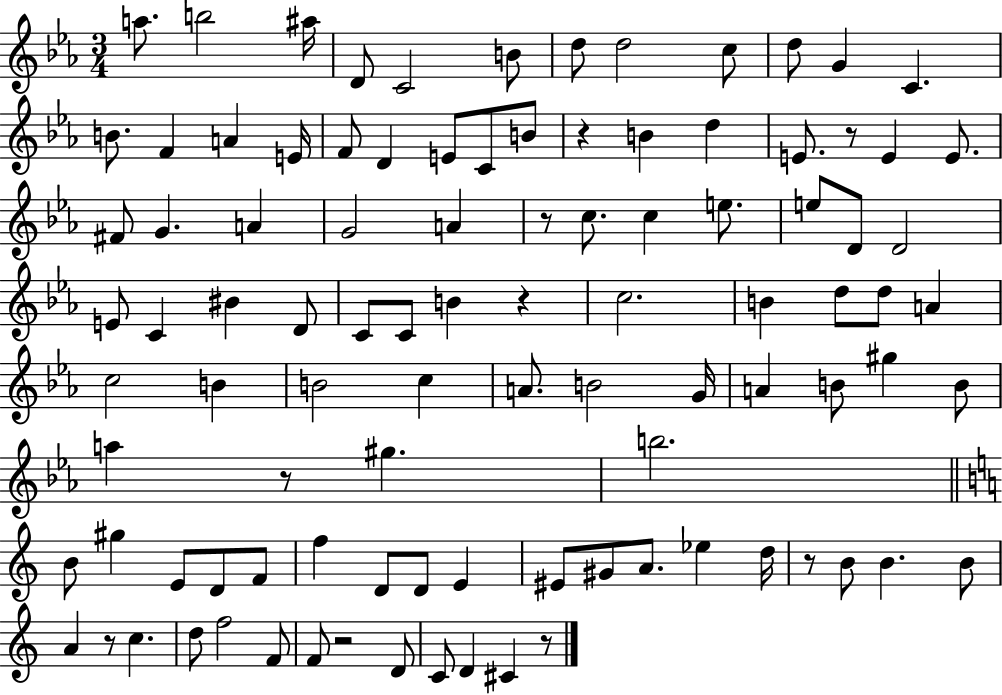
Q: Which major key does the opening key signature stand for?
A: Eb major